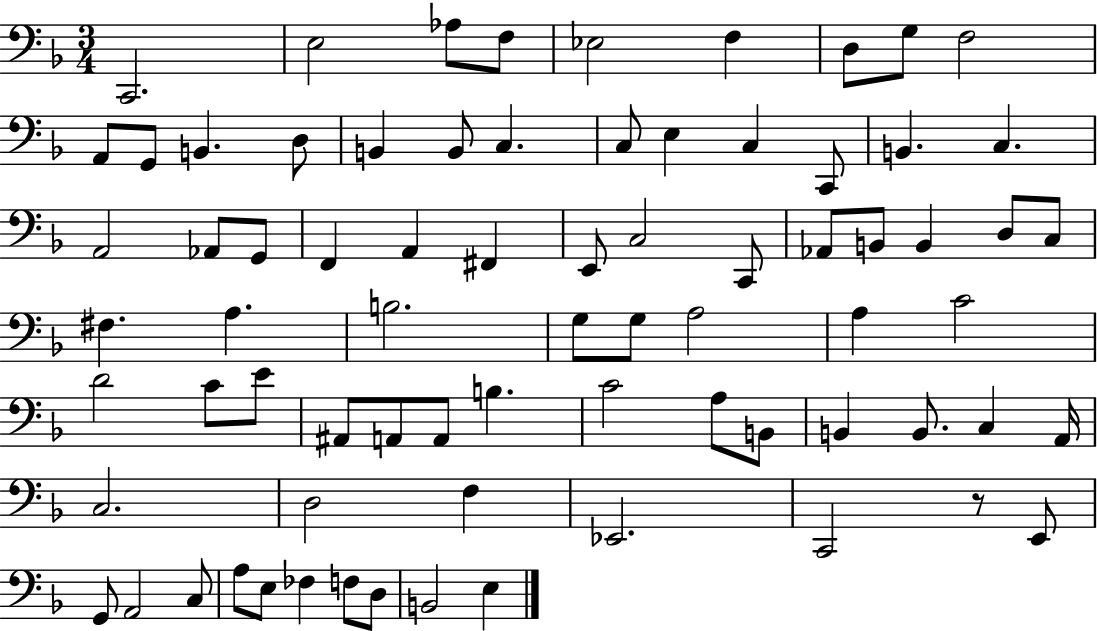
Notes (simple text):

C2/h. E3/h Ab3/e F3/e Eb3/h F3/q D3/e G3/e F3/h A2/e G2/e B2/q. D3/e B2/q B2/e C3/q. C3/e E3/q C3/q C2/e B2/q. C3/q. A2/h Ab2/e G2/e F2/q A2/q F#2/q E2/e C3/h C2/e Ab2/e B2/e B2/q D3/e C3/e F#3/q. A3/q. B3/h. G3/e G3/e A3/h A3/q C4/h D4/h C4/e E4/e A#2/e A2/e A2/e B3/q. C4/h A3/e B2/e B2/q B2/e. C3/q A2/s C3/h. D3/h F3/q Eb2/h. C2/h R/e E2/e G2/e A2/h C3/e A3/e E3/e Fb3/q F3/e D3/e B2/h E3/q